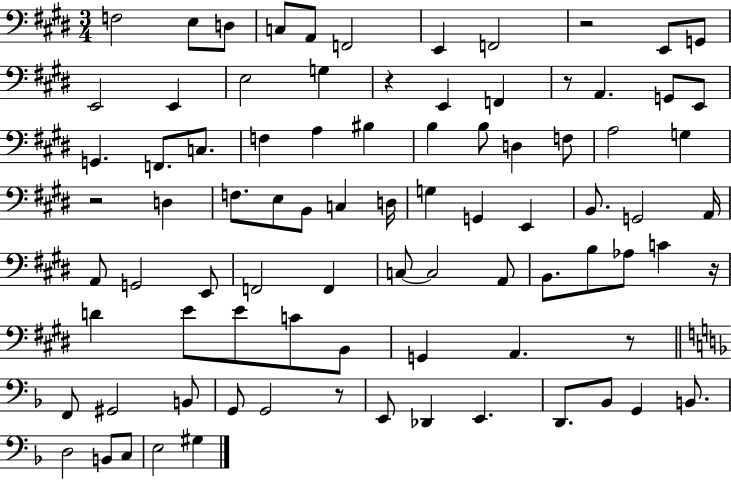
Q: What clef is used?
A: bass